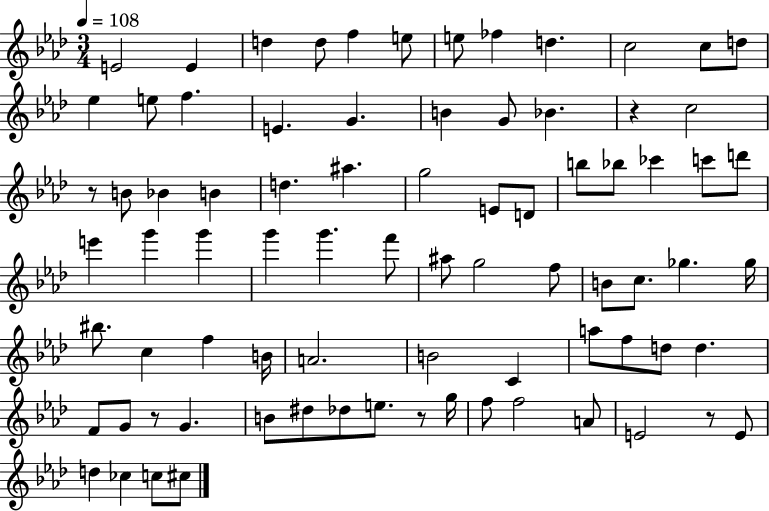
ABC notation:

X:1
T:
M:3/4
L:1/8
Q:1/4=108
K:Ab
=E4 =E2 | =d2 =d f2 =e | =e _f2 =d3 | c4 c =d |
e2 =e f3 | =E3 G3 | =B2 G _B3 | z2 c4 |
z =B _B2 =B2 | =d3 ^a3 | g4 =E =D | =b _b _c'2 =c' =d' |
=e'2 g'2 g'2 | g'2 g'3 f' | ^a g4 f | =B c3/2 _g3 _g/2 |
^b3/2 c2 f2 =B/2 | =A6 | =B4 C2 | =a f =d =d3 |
F G z G3 | =B ^d _d =e3/2 z g/2 | f f4 =A | =E4 z =E |
=d2 _c2 =c ^c |]